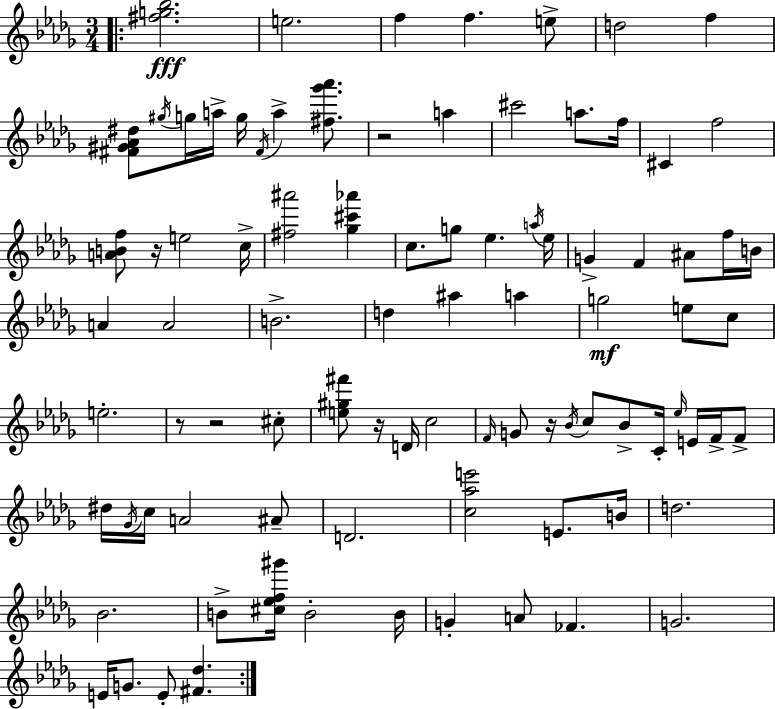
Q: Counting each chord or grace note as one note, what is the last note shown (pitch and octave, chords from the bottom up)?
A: [F#4,Db5]